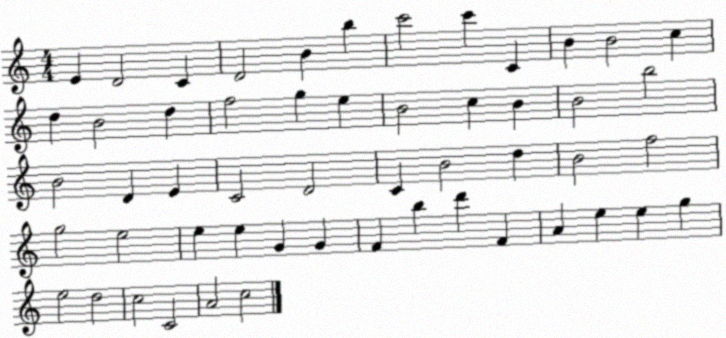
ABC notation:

X:1
T:
M:4/4
L:1/8
K:C
E2 D4 C2 | D4 B2 b2 | c'4 c'2 C2 | B2 B4 c2 |
d2 B4 d2 | f4 g2 e2 | B4 c2 B2 | B4 b4 |
B4 D2 E2 | C4 D4 | C2 B4 d2 | B4 f4 |
g4 e4 | e2 e2 G2 G2 | F2 b2 d'2 F2 | A2 e2 e2 g2 |
e4 d4 | c4 C4 | A4 c4 |]